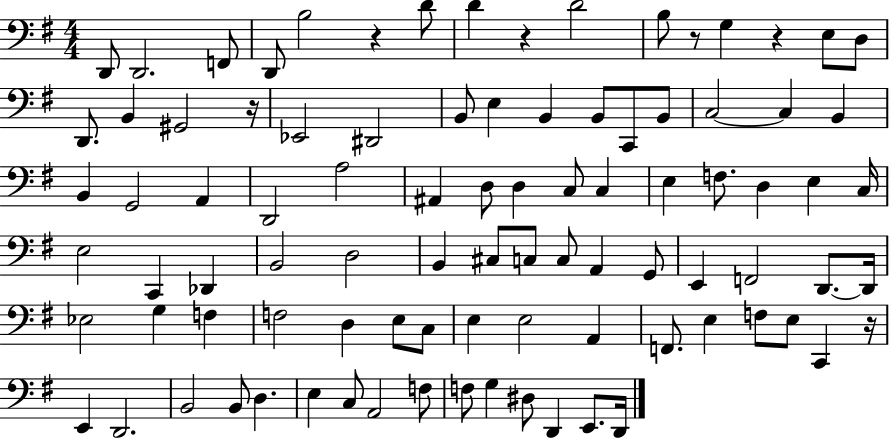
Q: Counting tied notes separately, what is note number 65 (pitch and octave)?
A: E3